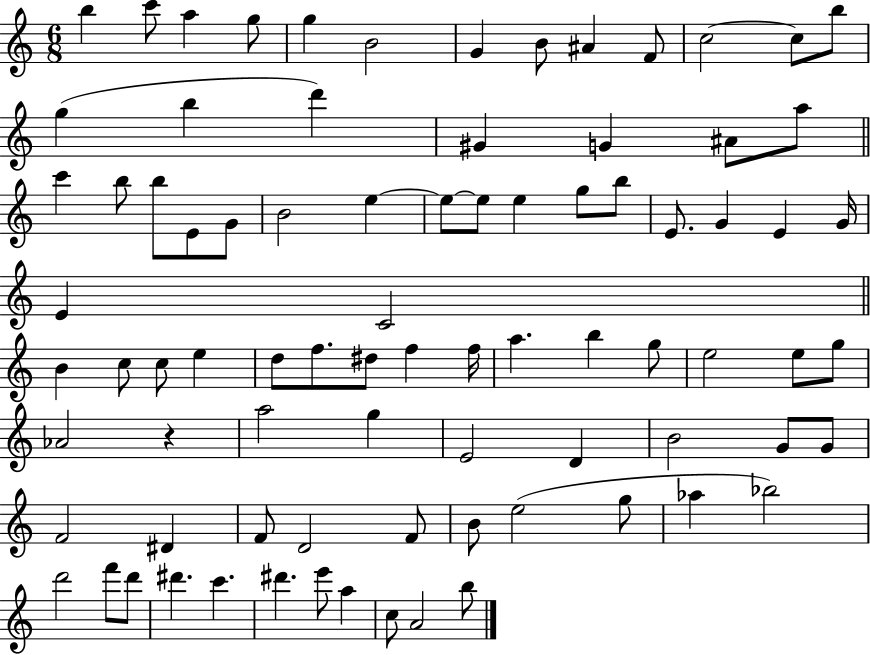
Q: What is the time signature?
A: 6/8